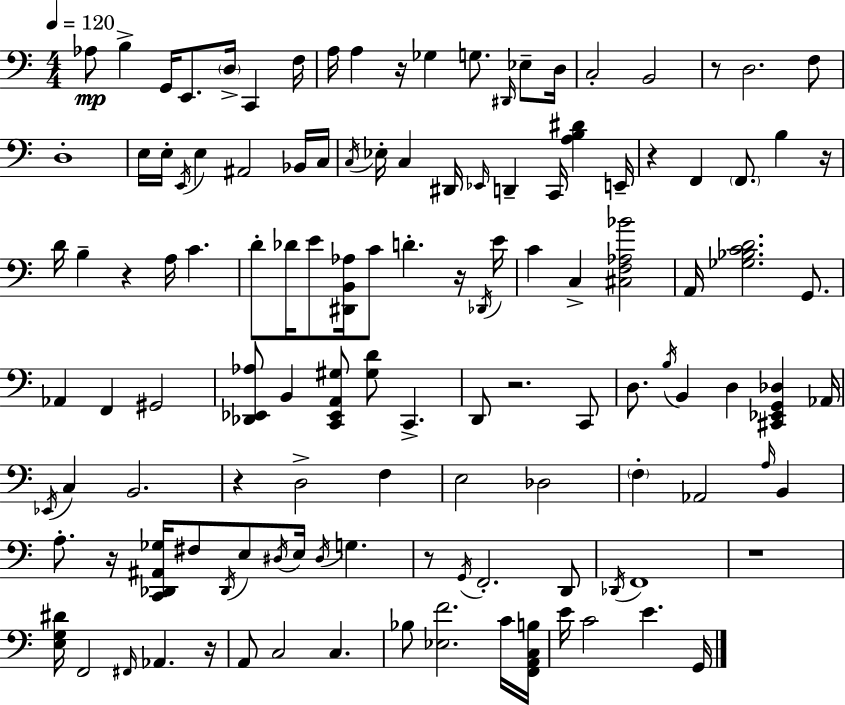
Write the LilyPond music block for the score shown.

{
  \clef bass
  \numericTimeSignature
  \time 4/4
  \key c \major
  \tempo 4 = 120
  aes8\mp b4-> g,16 e,8. \parenthesize d16-> c,4 f16 | a16 a4 r16 ges4 g8. \grace { dis,16 } ees8-- d16 | c2-. b,2 | r8 d2. f8 | \break d1-. | e16 e16-. \acciaccatura { e,16 } e4 ais,2 bes,16 c16 | \acciaccatura { c16 } ees16-. c4 dis,16 \grace { ees,16 } d,4-- c,16 <a b dis'>4 e,16-- | r4 f,4 \parenthesize f,8. b4 r16 | \break d'16 b4-- r4 a16 c'4. | d'8-. des'16 e'8 <dis, b, aes>16 c'8 d'4.-. r16 \acciaccatura { des,16 } e'16 | c'4 c4-> <cis f aes bes'>2 | a,16 <ges bes c' d'>2. g,8. | \break aes,4 f,4 gis,2 | <des, ees, aes>8 b,4 <c, ees, a, gis>8 <gis d'>8 c,4.-> | d,8 r2. c,8 | d8. \acciaccatura { b16 } b,4 d4 <cis, ees, g, des>4 aes,16 | \break \acciaccatura { ees,16 } c4 b,2. | r4 d2-> f4 | e2 des2 | \parenthesize f4-. aes,2 \grace { a16 } b,4 | \break a8.-. r16 <c, des, ais, ges>16 fis8 \acciaccatura { des,16 } e8 \acciaccatura { dis16 } e16 \acciaccatura { dis16 } g4. | r8 \acciaccatura { g,16 } f,2.-. d,8 | \acciaccatura { des,16 } f,1 | r1 | \break <e g dis'>16 f,2 \grace { fis,16 } aes,4. r16 | a,8 c2 c4. | bes8 <ees f'>2. c'16 <f, a, c b>16 | e'16 c'2 e'4. g,16 | \break \bar "|."
}